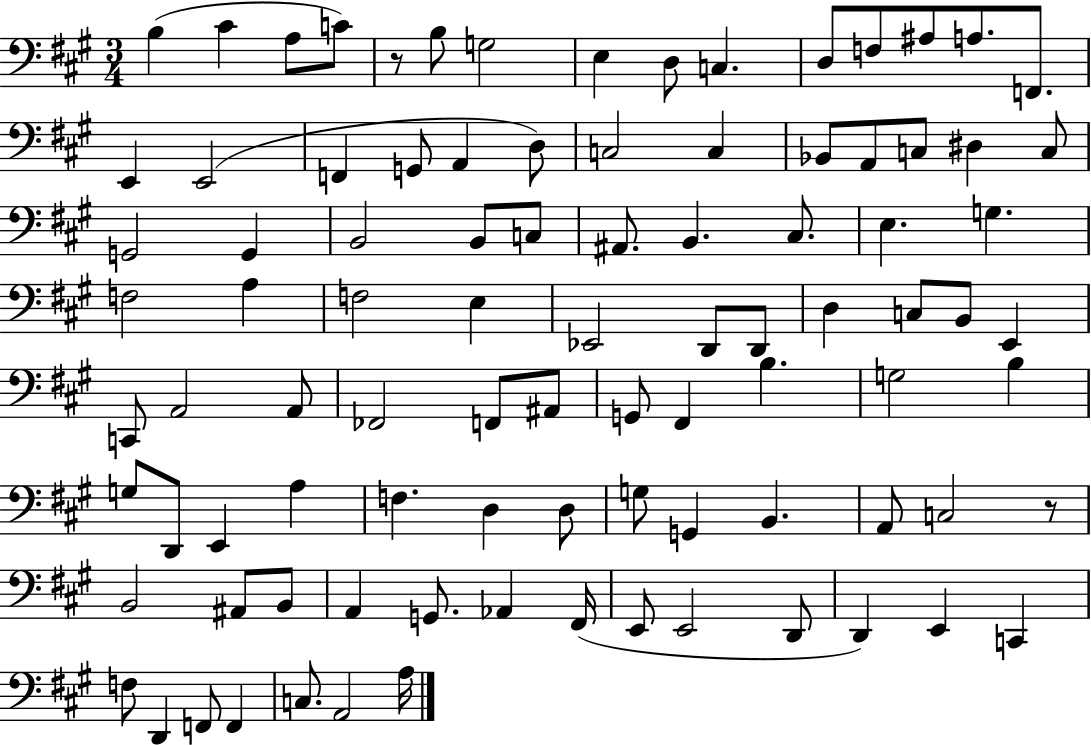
{
  \clef bass
  \numericTimeSignature
  \time 3/4
  \key a \major
  b4( cis'4 a8 c'8) | r8 b8 g2 | e4 d8 c4. | d8 f8 ais8 a8. f,8. | \break e,4 e,2( | f,4 g,8 a,4 d8) | c2 c4 | bes,8 a,8 c8 dis4 c8 | \break g,2 g,4 | b,2 b,8 c8 | ais,8. b,4. cis8. | e4. g4. | \break f2 a4 | f2 e4 | ees,2 d,8 d,8 | d4 c8 b,8 e,4 | \break c,8 a,2 a,8 | fes,2 f,8 ais,8 | g,8 fis,4 b4. | g2 b4 | \break g8 d,8 e,4 a4 | f4. d4 d8 | g8 g,4 b,4. | a,8 c2 r8 | \break b,2 ais,8 b,8 | a,4 g,8. aes,4 fis,16( | e,8 e,2 d,8 | d,4) e,4 c,4 | \break f8 d,4 f,8 f,4 | c8. a,2 a16 | \bar "|."
}